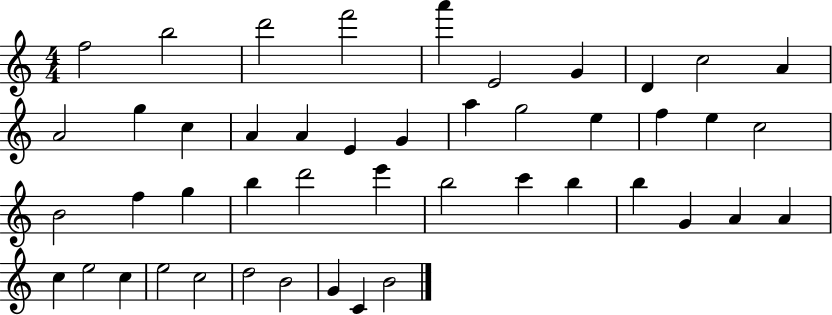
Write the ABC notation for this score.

X:1
T:
M:4/4
L:1/8
K:C
f4 b4 | d'4 f'4 | a'2 E4 G2 | D2 c4 A2 |
A4 g2 c2 | A2 A2 E2 G2 | a2 g4 e2 | f2 e2 c4 |
B4 f2 g2 | b2 d'4 e'2 | b4 c'2 b2 | b2 G2 A2 A2 |
c2 e4 c2 | e4 c4 | d4 B4 | G2 C2 B4 |]